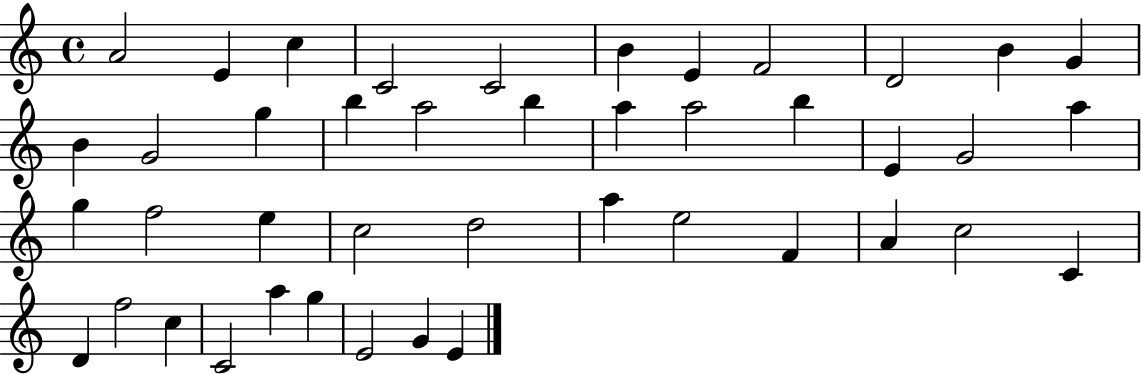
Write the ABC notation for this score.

X:1
T:
M:C
L:1/8
K:C
A4 E2 c2 | C4 C4 | B2 E2 F4 | D4 B2 G2 |
B2 G4 g2 | b2 a4 b2 | a2 a4 b2 | E2 G4 a2 |
g2 f4 e2 | c4 d4 | a2 e4 F2 | A2 c4 C2 |
D2 f4 c2 | C4 a2 g2 | E4 G2 E2 |]